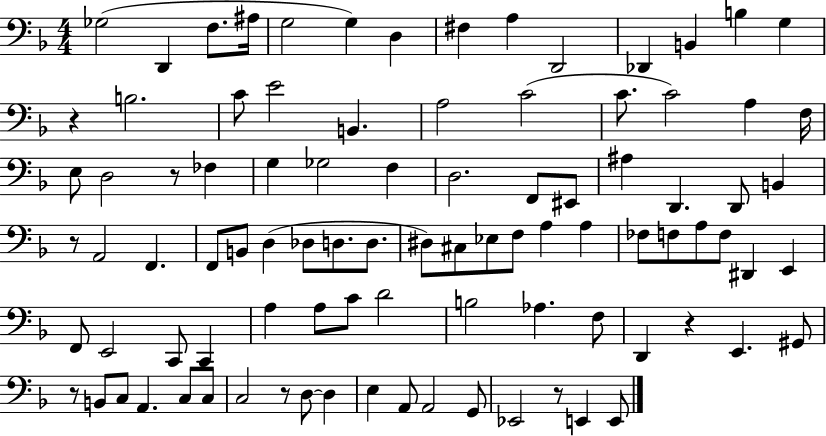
X:1
T:
M:4/4
L:1/8
K:F clef=bass
(_G,4 D,,2 F,3/2 ^A,/2 | G,4 G,2) D,2 | ^F,2 A,2 D,,4 | _D,,2 =B,,2 =B,2 G,2 |
z2 =B,6 | C E4 =B,,3 | A,4 (C4 | C3/2 C4) A,2 F,/2 |
E, D,4 z _F,2 | G,2 _G,4 F,2 | D,6 F,, ^E,, | ^A,2 D,,3 D,, =B,,2 |
z A,,4 F,,3 | F,, =B,, (D,2 _D, =D,3/2 =D,3/2 | ^D,) ^C, _E, F, A,2 A,2 | _F, =F, A, =F, ^D,,2 E,,2 |
F,, E,,4 C,, C,,2 | A,2 A, C D4 | =B,4 _A,3 F, | D,,2 z2 E,,3 ^G,, |
z =B,, C, A,,3 C, C, | C,4 z D,- D,2 | E,2 A,, A,,4 G,, | _E,,4 z =E,,2 =E,, |]